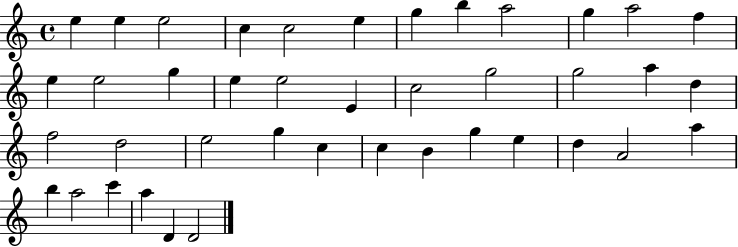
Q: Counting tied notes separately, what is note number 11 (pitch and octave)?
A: A5